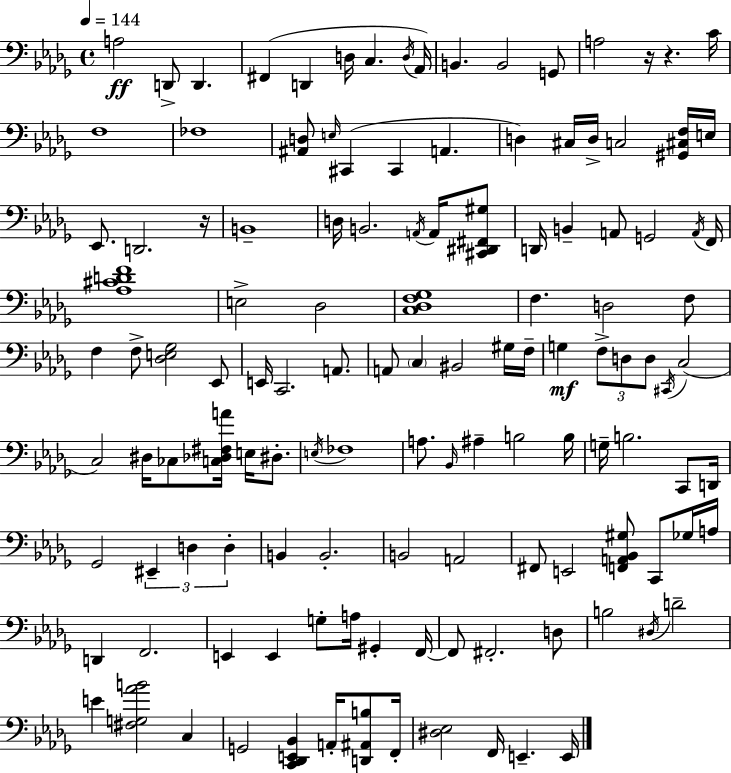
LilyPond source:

{
  \clef bass
  \time 4/4
  \defaultTimeSignature
  \key bes \minor
  \tempo 4 = 144
  a2\ff d,8-> d,4. | fis,4( d,4 d16 c4. \acciaccatura { d16 }) aes,16 | b,4. b,2 g,8 | a2 r16 r4. c'16 | \break f1 | fes1 | <ais, d>8 \grace { e16 }( cis,4 cis,4 a,4. | d4) cis16 d16-> c2 <gis, cis f>16 e16 | \break ees,8. d,2. r16 | b,1-- | d16 b,2. \acciaccatura { a,16 } a,16 <cis, dis, fis, gis>8 | d,16 b,4-- a,8 g,2 \acciaccatura { a,16 } f,16 | \break <aes cis' d' f'>1 | e2-> des2 | <c des f ges>1 | f4. d2 f8 | \break f4 f8-> <des e ges>2 ees,8 | e,16 c,2. a,8. | a,8 \parenthesize c4 bis,2 gis16 f16-- | g4\mf \tuplet 3/2 { f8-> d8 d8 } \acciaccatura { cis,16 }( c2 | \break c2) dis16 ces8 <c des fis a'>16 e16 dis8.-. | \acciaccatura { e16 } fes1 | a8. \grace { bes,16 } ais4-- b2 b16 | g16-- b2. c,8 d,16 | \break ges,2 \tuplet 3/2 { eis,4-- d4 d4-. } | b,4 b,2.-. | b,2 a,2 | fis,8 e,2 <f, a, bes, gis>8 c,8 ges16 a16 | \break d,4 f,2. | e,4 e,4 g8-. a16 gis,4-. f,16~ | f,8 fis,2.-. d8 | b2 \acciaccatura { dis16 } d'2-- | \break e'4 <fis g aes' b'>2 c4 | g,2 <c, des, e, bes,>4 a,16-. <d, ais, b>8 f,16-. | <dis ees>2 f,16 e,4.-- e,16 | \bar "|."
}